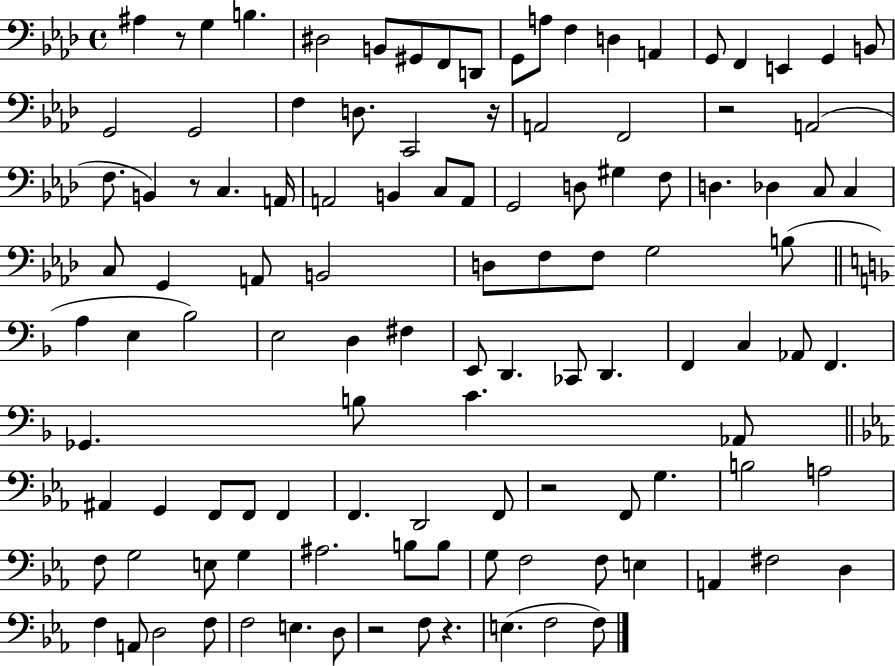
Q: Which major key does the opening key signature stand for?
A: Ab major